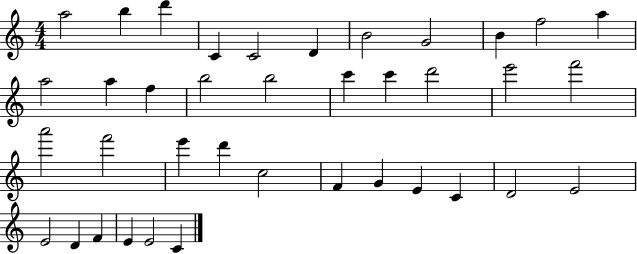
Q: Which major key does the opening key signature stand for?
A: C major